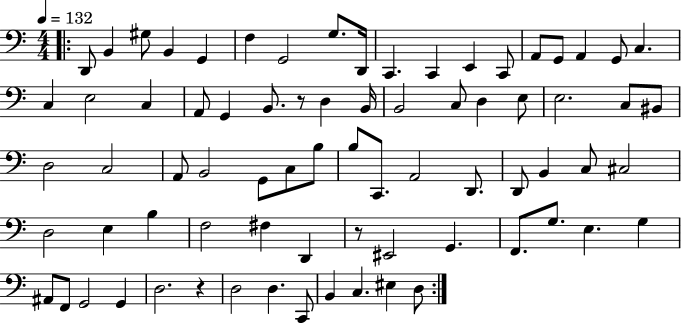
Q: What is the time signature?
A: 4/4